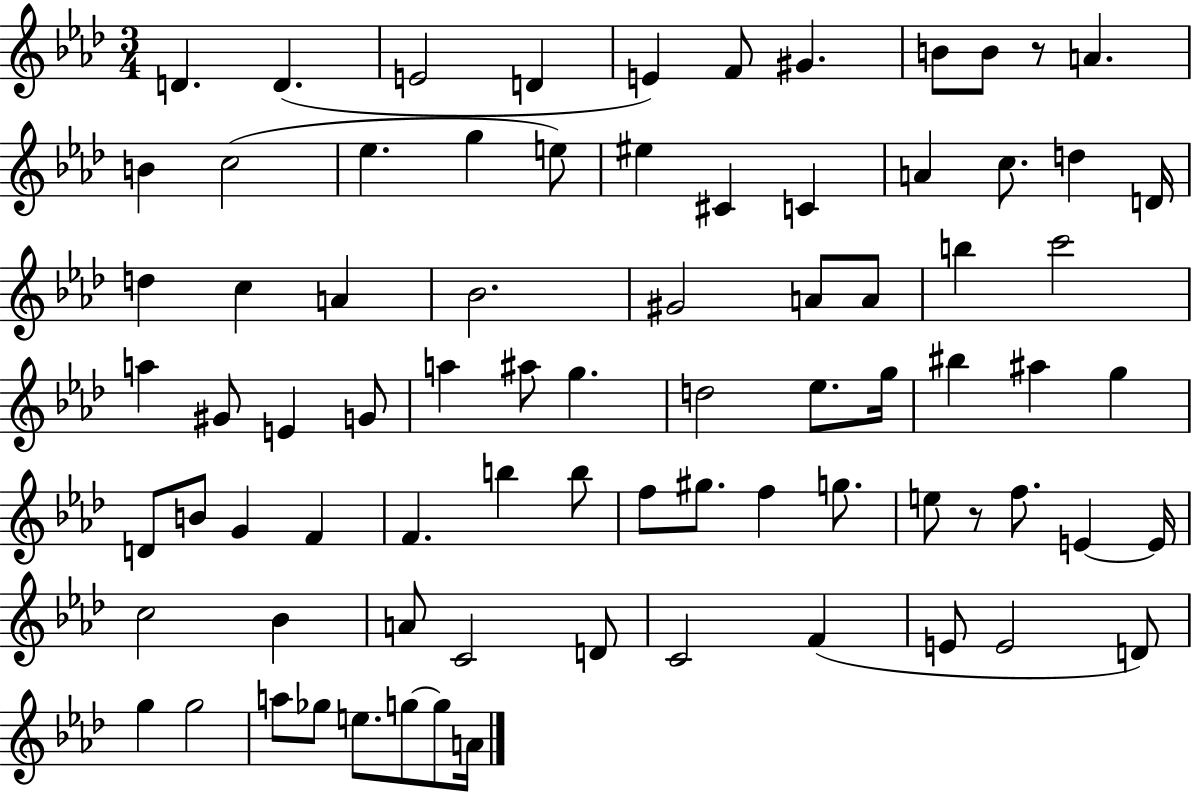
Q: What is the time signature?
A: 3/4